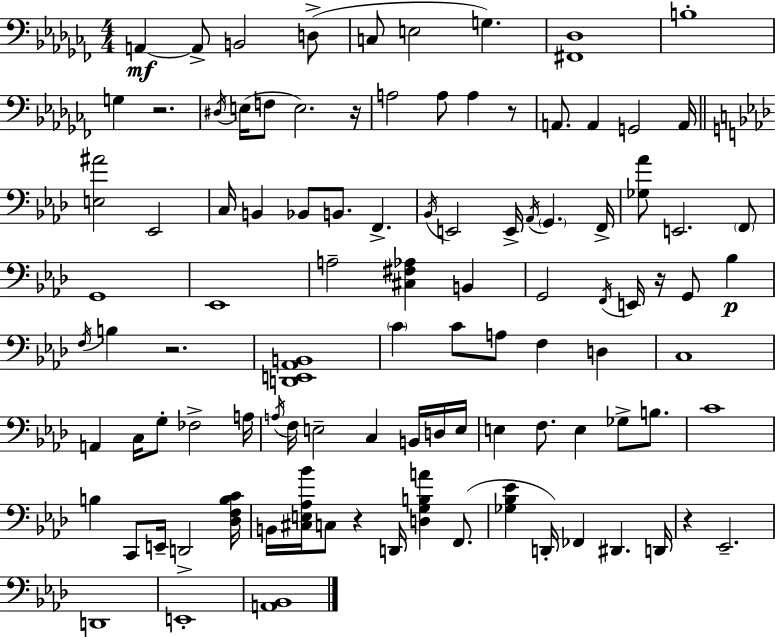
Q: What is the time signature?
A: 4/4